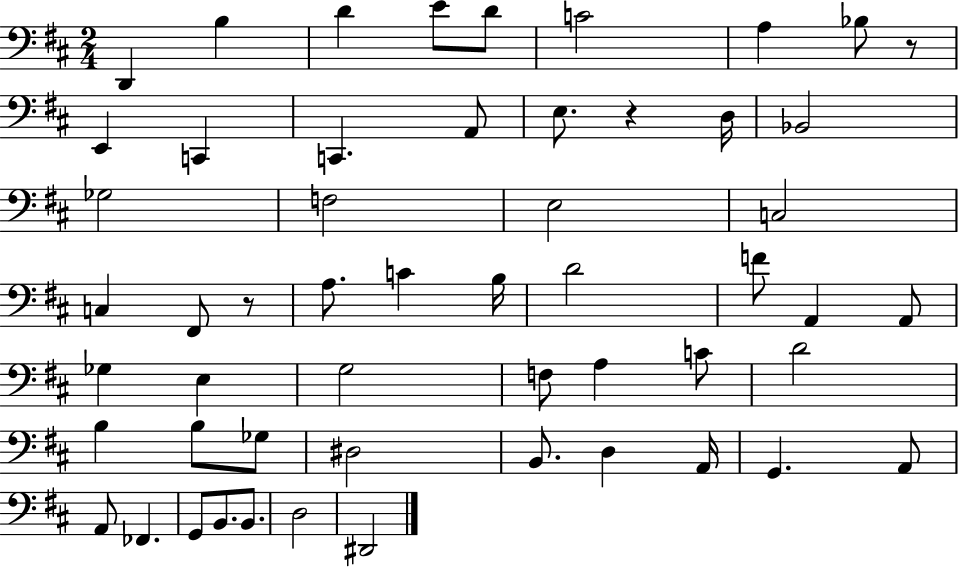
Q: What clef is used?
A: bass